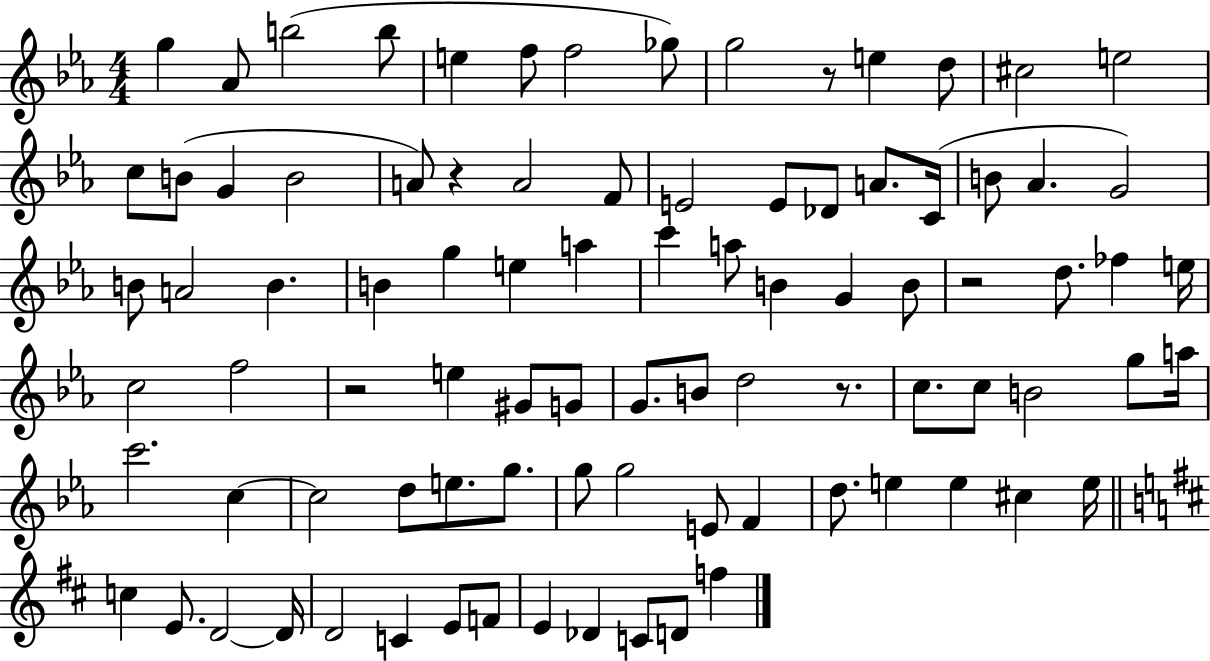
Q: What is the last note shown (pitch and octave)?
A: F5